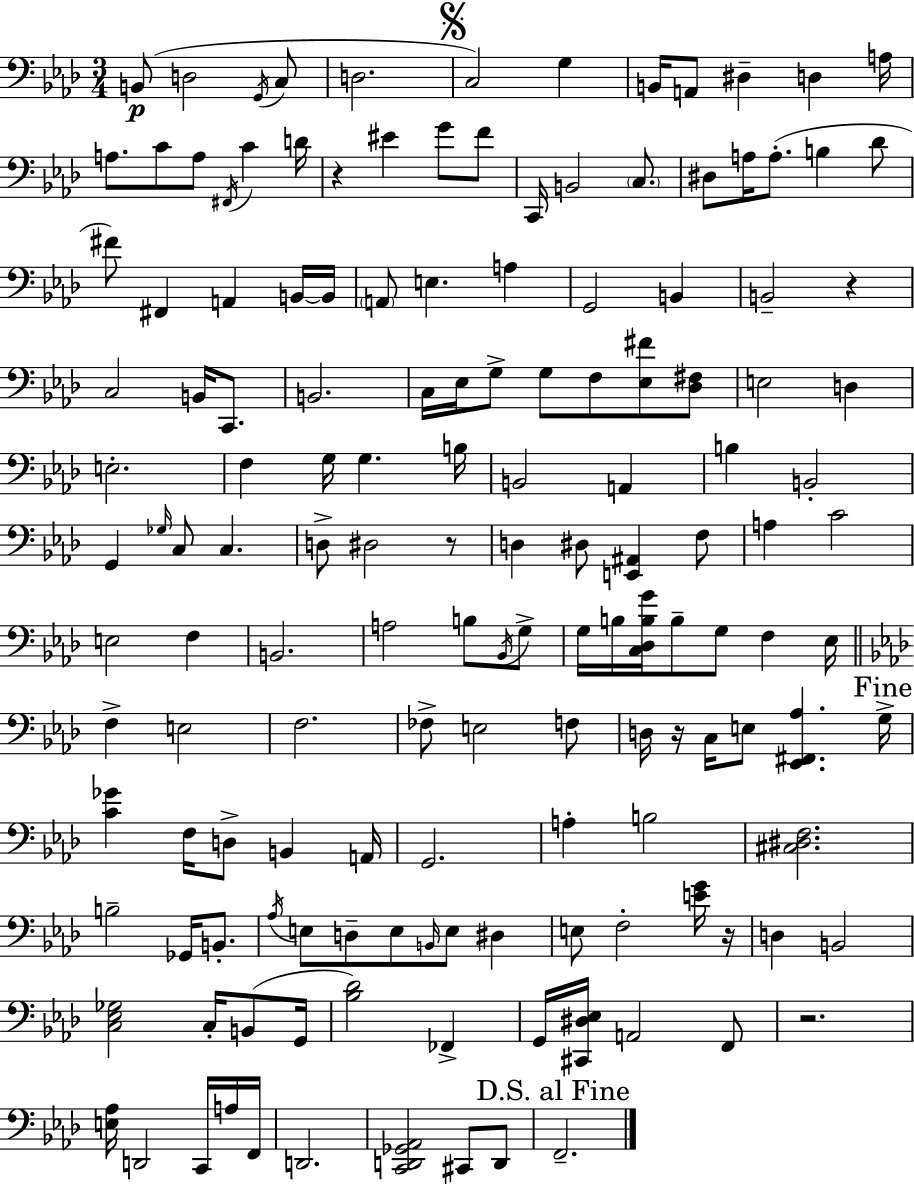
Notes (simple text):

B2/e D3/h {G2/s} C3/e D3/h. C3/h G3/q B2/s A2/e D#3/q D3/q A3/s A3/e. C4/e A3/e {F#2/s} C4/q D4/s R/q E#4/q G4/e F4/e C2/s B2/h C3/e. D#3/e A3/s A3/e. B3/q Db4/e F#4/e F#2/q A2/q B2/s B2/s A2/e E3/q. A3/q G2/h B2/q B2/h R/q C3/h B2/s C2/e. B2/h. C3/s Eb3/s G3/e G3/e F3/e [Eb3,F#4]/e [Db3,F#3]/e E3/h D3/q E3/h. F3/q G3/s G3/q. B3/s B2/h A2/q B3/q B2/h G2/q {Gb3/s} C3/e C3/q. D3/e D#3/h R/e D3/q D#3/e [E2,A#2]/q F3/e A3/q C4/h E3/h F3/q B2/h. A3/h B3/e {Bb2/s} G3/e G3/s B3/s [C3,Db3,B3,G4]/s B3/e G3/e F3/q Eb3/s F3/q E3/h F3/h. Fb3/e E3/h F3/e D3/s R/s C3/s E3/e [Eb2,F#2,Ab3]/q. G3/s [C4,Gb4]/q F3/s D3/e B2/q A2/s G2/h. A3/q B3/h [C#3,D#3,F3]/h. B3/h Gb2/s B2/e. {Ab3/s} E3/e D3/e E3/e {B2/s} E3/e D#3/q E3/e F3/h [E4,G4]/s R/s D3/q B2/h [C3,Eb3,Gb3]/h C3/s B2/e G2/s [Bb3,Db4]/h Fb2/q G2/s [C#2,D#3,Eb3]/s A2/h F2/e R/h. [E3,Ab3]/s D2/h C2/s A3/s F2/s D2/h. [C2,D2,Gb2,Ab2]/h C#2/e D2/e F2/h.